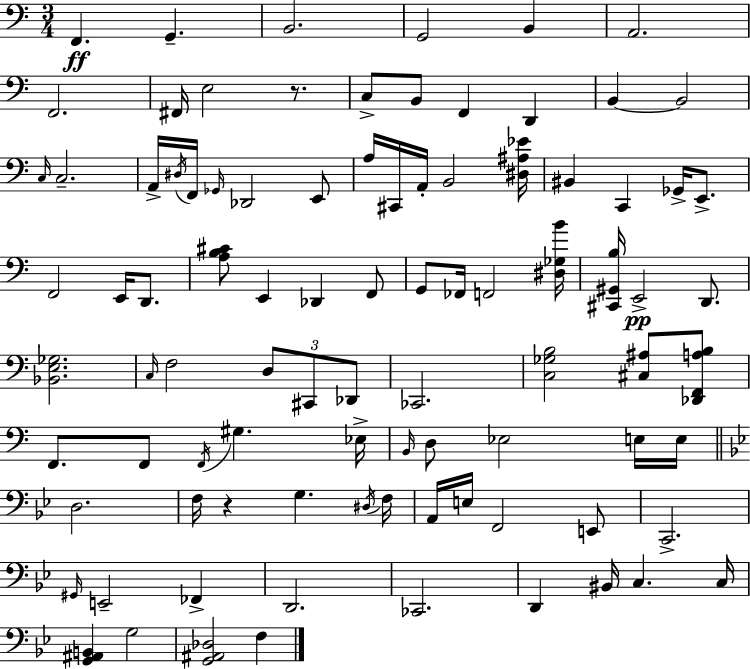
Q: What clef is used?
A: bass